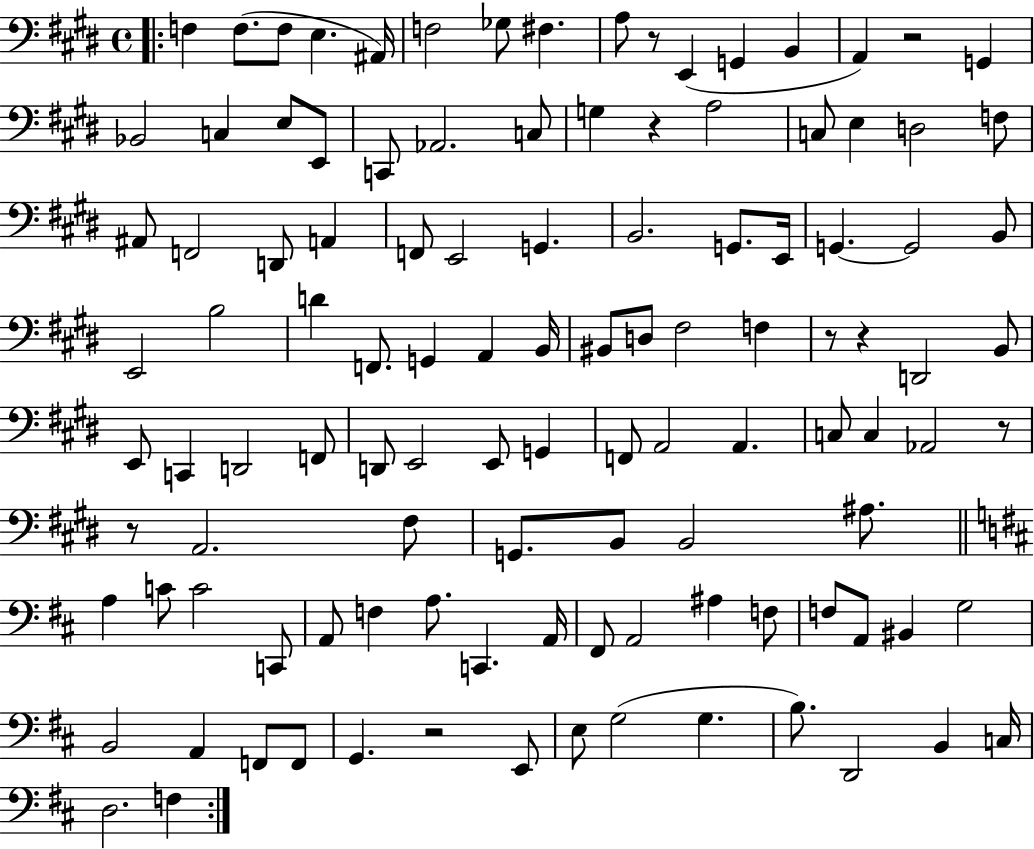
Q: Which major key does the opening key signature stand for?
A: E major